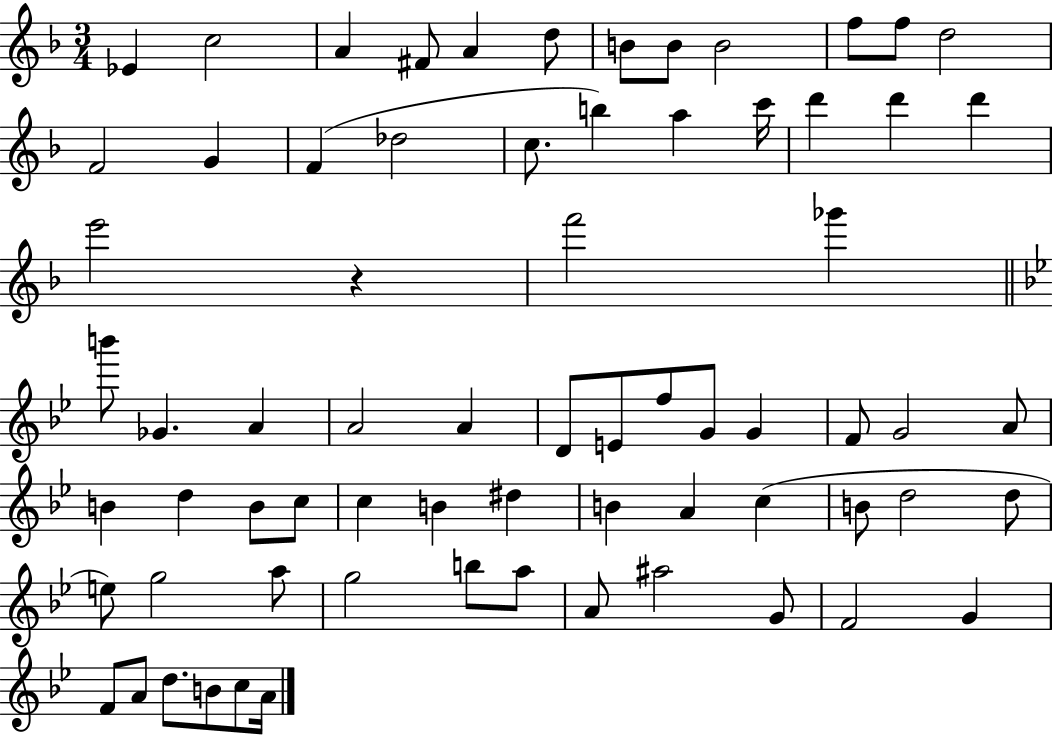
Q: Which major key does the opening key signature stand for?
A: F major